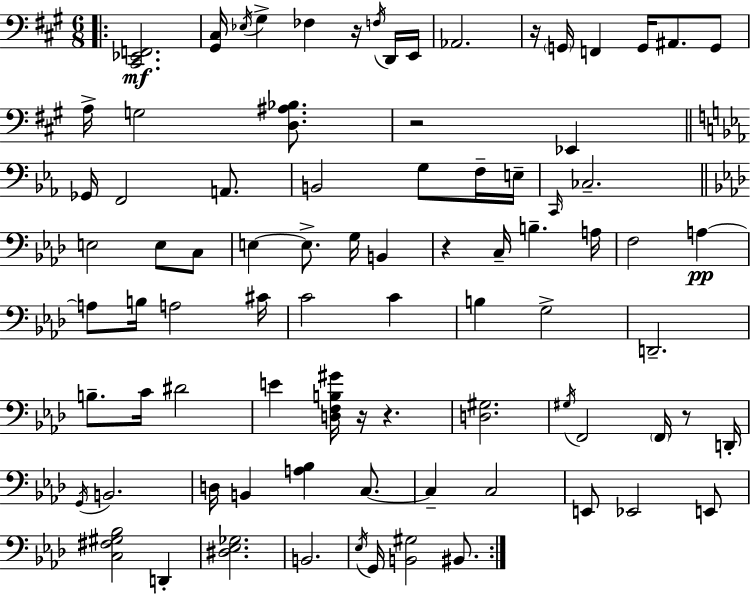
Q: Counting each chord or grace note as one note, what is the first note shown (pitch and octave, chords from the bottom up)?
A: [C#2,Eb2,F2]